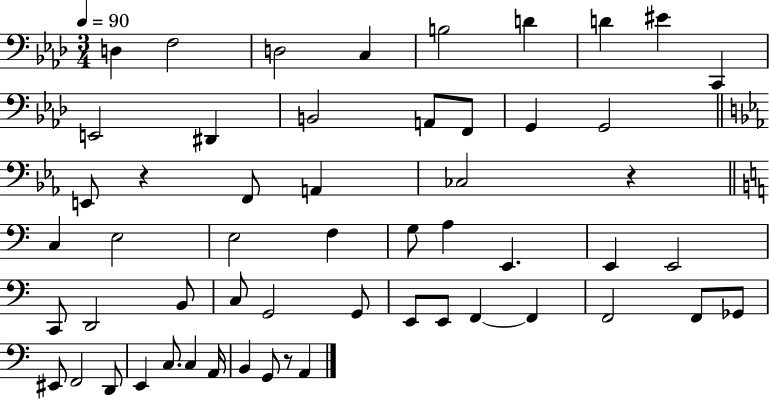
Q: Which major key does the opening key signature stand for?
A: Ab major